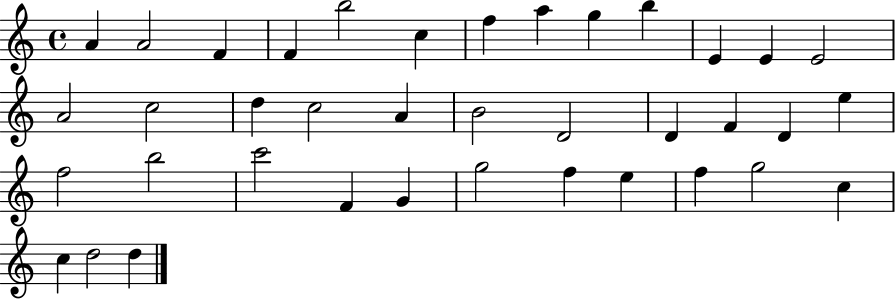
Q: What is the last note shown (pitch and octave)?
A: D5